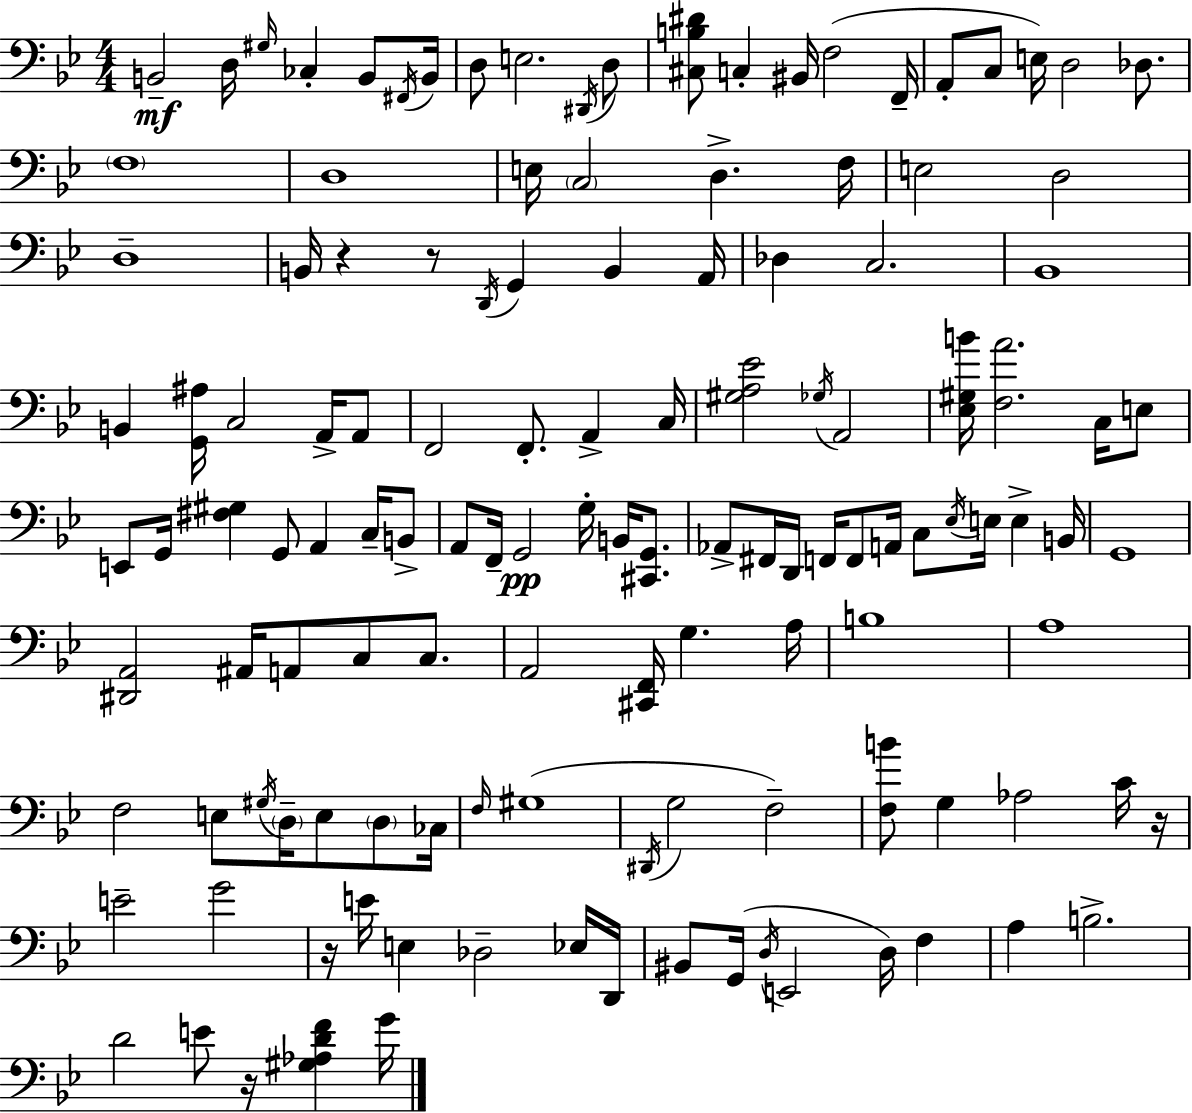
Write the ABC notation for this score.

X:1
T:
M:4/4
L:1/8
K:Gm clef=bass
!mf!!tenuto!=B,,4 D,/2 {^G,/2} ._C,2 =B,, {/^F,,/2} =B,,/2 | D, =E,6 {/^D,,/2} =D, | [^C,=B,^D] .=C,2 ^B,,/2 (F,4 !tenuto!F,,/2 | .A,, C, =E,/2) D,4 _D,3/2 |
F,8 | D,8 | =E,/2 C,4 !accent!D,3 F,/2 | =E,4 D,4 |
!tenuto!D,8 | =B,,/2 z2 z {/D,,/2} G,,2 =B,,2 A,,/2 | _D,2 C,6 | B,,8 |
=B,,2 [G,,^A,]/2 C,4 !accent!=A,,/2 =A,, | F,,4 .F,,3/2 !accent!A,,2 C,/2 | [^G,A,E]4 {/_G,/2} A,,4 | [E,^G,=B]/2 [F,A]6 C,/2 =E, |
=E,, G,,/2 [^F,^G,]2 =G,, A,,2 !tenuto!C,/2 !accent!=B,, | A,, !tenuto!F,,/2 !pp!G,,4 .G,/2 =B,,/2 [^C,,G,,]3/2 | !accent!_A,, ^F,,/2 D,,/2 =F,,/2 =F,, =A,,/2 C, {/E,/2} =E,/2 !accent!=E,2 =B,,/2 | G,,8 |
[^D,,A,,]4 ^A,,/2 =A,, C, C,3/2 | A,,4 [^C,,F,,]/2 G,3 A,/2 | =B,8 | A,8 |
F,4 =E, {/^G,/2} !tenuto!D,/2 =E, D, _C,/2 | {F,/2} (^G,8 | {/^D,,/2} G,4 !tenuto!F,4) | [F,=B] G,2 _A,4 C/2 z/2 |
!tenuto!=E4 G4 | z/2 =E/2 =E,2 !tenuto!_D,4 _E,/2 =D,,/2 | ^B,, (G,,/2 {/D,/2} =E,,4 D,/2) F,2 | A,2 !accent!=B,6 |
D4 =E z/2 [^G,_A,DF]2 =G/2 |]